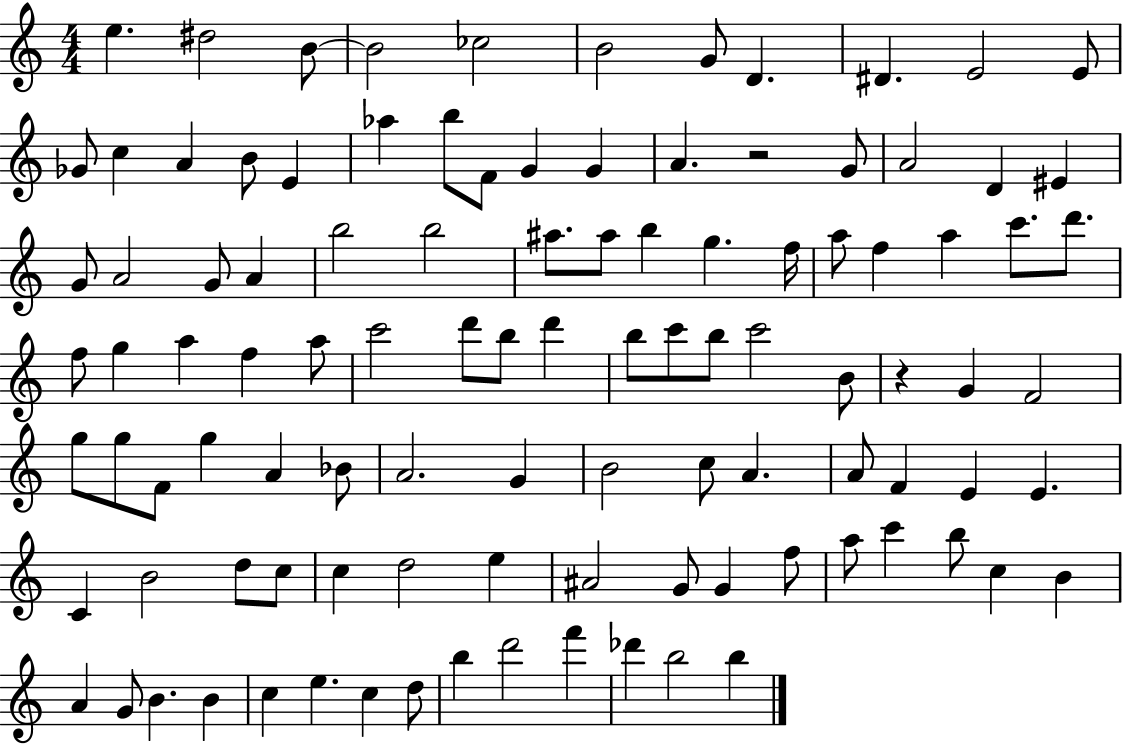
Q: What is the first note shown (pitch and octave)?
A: E5